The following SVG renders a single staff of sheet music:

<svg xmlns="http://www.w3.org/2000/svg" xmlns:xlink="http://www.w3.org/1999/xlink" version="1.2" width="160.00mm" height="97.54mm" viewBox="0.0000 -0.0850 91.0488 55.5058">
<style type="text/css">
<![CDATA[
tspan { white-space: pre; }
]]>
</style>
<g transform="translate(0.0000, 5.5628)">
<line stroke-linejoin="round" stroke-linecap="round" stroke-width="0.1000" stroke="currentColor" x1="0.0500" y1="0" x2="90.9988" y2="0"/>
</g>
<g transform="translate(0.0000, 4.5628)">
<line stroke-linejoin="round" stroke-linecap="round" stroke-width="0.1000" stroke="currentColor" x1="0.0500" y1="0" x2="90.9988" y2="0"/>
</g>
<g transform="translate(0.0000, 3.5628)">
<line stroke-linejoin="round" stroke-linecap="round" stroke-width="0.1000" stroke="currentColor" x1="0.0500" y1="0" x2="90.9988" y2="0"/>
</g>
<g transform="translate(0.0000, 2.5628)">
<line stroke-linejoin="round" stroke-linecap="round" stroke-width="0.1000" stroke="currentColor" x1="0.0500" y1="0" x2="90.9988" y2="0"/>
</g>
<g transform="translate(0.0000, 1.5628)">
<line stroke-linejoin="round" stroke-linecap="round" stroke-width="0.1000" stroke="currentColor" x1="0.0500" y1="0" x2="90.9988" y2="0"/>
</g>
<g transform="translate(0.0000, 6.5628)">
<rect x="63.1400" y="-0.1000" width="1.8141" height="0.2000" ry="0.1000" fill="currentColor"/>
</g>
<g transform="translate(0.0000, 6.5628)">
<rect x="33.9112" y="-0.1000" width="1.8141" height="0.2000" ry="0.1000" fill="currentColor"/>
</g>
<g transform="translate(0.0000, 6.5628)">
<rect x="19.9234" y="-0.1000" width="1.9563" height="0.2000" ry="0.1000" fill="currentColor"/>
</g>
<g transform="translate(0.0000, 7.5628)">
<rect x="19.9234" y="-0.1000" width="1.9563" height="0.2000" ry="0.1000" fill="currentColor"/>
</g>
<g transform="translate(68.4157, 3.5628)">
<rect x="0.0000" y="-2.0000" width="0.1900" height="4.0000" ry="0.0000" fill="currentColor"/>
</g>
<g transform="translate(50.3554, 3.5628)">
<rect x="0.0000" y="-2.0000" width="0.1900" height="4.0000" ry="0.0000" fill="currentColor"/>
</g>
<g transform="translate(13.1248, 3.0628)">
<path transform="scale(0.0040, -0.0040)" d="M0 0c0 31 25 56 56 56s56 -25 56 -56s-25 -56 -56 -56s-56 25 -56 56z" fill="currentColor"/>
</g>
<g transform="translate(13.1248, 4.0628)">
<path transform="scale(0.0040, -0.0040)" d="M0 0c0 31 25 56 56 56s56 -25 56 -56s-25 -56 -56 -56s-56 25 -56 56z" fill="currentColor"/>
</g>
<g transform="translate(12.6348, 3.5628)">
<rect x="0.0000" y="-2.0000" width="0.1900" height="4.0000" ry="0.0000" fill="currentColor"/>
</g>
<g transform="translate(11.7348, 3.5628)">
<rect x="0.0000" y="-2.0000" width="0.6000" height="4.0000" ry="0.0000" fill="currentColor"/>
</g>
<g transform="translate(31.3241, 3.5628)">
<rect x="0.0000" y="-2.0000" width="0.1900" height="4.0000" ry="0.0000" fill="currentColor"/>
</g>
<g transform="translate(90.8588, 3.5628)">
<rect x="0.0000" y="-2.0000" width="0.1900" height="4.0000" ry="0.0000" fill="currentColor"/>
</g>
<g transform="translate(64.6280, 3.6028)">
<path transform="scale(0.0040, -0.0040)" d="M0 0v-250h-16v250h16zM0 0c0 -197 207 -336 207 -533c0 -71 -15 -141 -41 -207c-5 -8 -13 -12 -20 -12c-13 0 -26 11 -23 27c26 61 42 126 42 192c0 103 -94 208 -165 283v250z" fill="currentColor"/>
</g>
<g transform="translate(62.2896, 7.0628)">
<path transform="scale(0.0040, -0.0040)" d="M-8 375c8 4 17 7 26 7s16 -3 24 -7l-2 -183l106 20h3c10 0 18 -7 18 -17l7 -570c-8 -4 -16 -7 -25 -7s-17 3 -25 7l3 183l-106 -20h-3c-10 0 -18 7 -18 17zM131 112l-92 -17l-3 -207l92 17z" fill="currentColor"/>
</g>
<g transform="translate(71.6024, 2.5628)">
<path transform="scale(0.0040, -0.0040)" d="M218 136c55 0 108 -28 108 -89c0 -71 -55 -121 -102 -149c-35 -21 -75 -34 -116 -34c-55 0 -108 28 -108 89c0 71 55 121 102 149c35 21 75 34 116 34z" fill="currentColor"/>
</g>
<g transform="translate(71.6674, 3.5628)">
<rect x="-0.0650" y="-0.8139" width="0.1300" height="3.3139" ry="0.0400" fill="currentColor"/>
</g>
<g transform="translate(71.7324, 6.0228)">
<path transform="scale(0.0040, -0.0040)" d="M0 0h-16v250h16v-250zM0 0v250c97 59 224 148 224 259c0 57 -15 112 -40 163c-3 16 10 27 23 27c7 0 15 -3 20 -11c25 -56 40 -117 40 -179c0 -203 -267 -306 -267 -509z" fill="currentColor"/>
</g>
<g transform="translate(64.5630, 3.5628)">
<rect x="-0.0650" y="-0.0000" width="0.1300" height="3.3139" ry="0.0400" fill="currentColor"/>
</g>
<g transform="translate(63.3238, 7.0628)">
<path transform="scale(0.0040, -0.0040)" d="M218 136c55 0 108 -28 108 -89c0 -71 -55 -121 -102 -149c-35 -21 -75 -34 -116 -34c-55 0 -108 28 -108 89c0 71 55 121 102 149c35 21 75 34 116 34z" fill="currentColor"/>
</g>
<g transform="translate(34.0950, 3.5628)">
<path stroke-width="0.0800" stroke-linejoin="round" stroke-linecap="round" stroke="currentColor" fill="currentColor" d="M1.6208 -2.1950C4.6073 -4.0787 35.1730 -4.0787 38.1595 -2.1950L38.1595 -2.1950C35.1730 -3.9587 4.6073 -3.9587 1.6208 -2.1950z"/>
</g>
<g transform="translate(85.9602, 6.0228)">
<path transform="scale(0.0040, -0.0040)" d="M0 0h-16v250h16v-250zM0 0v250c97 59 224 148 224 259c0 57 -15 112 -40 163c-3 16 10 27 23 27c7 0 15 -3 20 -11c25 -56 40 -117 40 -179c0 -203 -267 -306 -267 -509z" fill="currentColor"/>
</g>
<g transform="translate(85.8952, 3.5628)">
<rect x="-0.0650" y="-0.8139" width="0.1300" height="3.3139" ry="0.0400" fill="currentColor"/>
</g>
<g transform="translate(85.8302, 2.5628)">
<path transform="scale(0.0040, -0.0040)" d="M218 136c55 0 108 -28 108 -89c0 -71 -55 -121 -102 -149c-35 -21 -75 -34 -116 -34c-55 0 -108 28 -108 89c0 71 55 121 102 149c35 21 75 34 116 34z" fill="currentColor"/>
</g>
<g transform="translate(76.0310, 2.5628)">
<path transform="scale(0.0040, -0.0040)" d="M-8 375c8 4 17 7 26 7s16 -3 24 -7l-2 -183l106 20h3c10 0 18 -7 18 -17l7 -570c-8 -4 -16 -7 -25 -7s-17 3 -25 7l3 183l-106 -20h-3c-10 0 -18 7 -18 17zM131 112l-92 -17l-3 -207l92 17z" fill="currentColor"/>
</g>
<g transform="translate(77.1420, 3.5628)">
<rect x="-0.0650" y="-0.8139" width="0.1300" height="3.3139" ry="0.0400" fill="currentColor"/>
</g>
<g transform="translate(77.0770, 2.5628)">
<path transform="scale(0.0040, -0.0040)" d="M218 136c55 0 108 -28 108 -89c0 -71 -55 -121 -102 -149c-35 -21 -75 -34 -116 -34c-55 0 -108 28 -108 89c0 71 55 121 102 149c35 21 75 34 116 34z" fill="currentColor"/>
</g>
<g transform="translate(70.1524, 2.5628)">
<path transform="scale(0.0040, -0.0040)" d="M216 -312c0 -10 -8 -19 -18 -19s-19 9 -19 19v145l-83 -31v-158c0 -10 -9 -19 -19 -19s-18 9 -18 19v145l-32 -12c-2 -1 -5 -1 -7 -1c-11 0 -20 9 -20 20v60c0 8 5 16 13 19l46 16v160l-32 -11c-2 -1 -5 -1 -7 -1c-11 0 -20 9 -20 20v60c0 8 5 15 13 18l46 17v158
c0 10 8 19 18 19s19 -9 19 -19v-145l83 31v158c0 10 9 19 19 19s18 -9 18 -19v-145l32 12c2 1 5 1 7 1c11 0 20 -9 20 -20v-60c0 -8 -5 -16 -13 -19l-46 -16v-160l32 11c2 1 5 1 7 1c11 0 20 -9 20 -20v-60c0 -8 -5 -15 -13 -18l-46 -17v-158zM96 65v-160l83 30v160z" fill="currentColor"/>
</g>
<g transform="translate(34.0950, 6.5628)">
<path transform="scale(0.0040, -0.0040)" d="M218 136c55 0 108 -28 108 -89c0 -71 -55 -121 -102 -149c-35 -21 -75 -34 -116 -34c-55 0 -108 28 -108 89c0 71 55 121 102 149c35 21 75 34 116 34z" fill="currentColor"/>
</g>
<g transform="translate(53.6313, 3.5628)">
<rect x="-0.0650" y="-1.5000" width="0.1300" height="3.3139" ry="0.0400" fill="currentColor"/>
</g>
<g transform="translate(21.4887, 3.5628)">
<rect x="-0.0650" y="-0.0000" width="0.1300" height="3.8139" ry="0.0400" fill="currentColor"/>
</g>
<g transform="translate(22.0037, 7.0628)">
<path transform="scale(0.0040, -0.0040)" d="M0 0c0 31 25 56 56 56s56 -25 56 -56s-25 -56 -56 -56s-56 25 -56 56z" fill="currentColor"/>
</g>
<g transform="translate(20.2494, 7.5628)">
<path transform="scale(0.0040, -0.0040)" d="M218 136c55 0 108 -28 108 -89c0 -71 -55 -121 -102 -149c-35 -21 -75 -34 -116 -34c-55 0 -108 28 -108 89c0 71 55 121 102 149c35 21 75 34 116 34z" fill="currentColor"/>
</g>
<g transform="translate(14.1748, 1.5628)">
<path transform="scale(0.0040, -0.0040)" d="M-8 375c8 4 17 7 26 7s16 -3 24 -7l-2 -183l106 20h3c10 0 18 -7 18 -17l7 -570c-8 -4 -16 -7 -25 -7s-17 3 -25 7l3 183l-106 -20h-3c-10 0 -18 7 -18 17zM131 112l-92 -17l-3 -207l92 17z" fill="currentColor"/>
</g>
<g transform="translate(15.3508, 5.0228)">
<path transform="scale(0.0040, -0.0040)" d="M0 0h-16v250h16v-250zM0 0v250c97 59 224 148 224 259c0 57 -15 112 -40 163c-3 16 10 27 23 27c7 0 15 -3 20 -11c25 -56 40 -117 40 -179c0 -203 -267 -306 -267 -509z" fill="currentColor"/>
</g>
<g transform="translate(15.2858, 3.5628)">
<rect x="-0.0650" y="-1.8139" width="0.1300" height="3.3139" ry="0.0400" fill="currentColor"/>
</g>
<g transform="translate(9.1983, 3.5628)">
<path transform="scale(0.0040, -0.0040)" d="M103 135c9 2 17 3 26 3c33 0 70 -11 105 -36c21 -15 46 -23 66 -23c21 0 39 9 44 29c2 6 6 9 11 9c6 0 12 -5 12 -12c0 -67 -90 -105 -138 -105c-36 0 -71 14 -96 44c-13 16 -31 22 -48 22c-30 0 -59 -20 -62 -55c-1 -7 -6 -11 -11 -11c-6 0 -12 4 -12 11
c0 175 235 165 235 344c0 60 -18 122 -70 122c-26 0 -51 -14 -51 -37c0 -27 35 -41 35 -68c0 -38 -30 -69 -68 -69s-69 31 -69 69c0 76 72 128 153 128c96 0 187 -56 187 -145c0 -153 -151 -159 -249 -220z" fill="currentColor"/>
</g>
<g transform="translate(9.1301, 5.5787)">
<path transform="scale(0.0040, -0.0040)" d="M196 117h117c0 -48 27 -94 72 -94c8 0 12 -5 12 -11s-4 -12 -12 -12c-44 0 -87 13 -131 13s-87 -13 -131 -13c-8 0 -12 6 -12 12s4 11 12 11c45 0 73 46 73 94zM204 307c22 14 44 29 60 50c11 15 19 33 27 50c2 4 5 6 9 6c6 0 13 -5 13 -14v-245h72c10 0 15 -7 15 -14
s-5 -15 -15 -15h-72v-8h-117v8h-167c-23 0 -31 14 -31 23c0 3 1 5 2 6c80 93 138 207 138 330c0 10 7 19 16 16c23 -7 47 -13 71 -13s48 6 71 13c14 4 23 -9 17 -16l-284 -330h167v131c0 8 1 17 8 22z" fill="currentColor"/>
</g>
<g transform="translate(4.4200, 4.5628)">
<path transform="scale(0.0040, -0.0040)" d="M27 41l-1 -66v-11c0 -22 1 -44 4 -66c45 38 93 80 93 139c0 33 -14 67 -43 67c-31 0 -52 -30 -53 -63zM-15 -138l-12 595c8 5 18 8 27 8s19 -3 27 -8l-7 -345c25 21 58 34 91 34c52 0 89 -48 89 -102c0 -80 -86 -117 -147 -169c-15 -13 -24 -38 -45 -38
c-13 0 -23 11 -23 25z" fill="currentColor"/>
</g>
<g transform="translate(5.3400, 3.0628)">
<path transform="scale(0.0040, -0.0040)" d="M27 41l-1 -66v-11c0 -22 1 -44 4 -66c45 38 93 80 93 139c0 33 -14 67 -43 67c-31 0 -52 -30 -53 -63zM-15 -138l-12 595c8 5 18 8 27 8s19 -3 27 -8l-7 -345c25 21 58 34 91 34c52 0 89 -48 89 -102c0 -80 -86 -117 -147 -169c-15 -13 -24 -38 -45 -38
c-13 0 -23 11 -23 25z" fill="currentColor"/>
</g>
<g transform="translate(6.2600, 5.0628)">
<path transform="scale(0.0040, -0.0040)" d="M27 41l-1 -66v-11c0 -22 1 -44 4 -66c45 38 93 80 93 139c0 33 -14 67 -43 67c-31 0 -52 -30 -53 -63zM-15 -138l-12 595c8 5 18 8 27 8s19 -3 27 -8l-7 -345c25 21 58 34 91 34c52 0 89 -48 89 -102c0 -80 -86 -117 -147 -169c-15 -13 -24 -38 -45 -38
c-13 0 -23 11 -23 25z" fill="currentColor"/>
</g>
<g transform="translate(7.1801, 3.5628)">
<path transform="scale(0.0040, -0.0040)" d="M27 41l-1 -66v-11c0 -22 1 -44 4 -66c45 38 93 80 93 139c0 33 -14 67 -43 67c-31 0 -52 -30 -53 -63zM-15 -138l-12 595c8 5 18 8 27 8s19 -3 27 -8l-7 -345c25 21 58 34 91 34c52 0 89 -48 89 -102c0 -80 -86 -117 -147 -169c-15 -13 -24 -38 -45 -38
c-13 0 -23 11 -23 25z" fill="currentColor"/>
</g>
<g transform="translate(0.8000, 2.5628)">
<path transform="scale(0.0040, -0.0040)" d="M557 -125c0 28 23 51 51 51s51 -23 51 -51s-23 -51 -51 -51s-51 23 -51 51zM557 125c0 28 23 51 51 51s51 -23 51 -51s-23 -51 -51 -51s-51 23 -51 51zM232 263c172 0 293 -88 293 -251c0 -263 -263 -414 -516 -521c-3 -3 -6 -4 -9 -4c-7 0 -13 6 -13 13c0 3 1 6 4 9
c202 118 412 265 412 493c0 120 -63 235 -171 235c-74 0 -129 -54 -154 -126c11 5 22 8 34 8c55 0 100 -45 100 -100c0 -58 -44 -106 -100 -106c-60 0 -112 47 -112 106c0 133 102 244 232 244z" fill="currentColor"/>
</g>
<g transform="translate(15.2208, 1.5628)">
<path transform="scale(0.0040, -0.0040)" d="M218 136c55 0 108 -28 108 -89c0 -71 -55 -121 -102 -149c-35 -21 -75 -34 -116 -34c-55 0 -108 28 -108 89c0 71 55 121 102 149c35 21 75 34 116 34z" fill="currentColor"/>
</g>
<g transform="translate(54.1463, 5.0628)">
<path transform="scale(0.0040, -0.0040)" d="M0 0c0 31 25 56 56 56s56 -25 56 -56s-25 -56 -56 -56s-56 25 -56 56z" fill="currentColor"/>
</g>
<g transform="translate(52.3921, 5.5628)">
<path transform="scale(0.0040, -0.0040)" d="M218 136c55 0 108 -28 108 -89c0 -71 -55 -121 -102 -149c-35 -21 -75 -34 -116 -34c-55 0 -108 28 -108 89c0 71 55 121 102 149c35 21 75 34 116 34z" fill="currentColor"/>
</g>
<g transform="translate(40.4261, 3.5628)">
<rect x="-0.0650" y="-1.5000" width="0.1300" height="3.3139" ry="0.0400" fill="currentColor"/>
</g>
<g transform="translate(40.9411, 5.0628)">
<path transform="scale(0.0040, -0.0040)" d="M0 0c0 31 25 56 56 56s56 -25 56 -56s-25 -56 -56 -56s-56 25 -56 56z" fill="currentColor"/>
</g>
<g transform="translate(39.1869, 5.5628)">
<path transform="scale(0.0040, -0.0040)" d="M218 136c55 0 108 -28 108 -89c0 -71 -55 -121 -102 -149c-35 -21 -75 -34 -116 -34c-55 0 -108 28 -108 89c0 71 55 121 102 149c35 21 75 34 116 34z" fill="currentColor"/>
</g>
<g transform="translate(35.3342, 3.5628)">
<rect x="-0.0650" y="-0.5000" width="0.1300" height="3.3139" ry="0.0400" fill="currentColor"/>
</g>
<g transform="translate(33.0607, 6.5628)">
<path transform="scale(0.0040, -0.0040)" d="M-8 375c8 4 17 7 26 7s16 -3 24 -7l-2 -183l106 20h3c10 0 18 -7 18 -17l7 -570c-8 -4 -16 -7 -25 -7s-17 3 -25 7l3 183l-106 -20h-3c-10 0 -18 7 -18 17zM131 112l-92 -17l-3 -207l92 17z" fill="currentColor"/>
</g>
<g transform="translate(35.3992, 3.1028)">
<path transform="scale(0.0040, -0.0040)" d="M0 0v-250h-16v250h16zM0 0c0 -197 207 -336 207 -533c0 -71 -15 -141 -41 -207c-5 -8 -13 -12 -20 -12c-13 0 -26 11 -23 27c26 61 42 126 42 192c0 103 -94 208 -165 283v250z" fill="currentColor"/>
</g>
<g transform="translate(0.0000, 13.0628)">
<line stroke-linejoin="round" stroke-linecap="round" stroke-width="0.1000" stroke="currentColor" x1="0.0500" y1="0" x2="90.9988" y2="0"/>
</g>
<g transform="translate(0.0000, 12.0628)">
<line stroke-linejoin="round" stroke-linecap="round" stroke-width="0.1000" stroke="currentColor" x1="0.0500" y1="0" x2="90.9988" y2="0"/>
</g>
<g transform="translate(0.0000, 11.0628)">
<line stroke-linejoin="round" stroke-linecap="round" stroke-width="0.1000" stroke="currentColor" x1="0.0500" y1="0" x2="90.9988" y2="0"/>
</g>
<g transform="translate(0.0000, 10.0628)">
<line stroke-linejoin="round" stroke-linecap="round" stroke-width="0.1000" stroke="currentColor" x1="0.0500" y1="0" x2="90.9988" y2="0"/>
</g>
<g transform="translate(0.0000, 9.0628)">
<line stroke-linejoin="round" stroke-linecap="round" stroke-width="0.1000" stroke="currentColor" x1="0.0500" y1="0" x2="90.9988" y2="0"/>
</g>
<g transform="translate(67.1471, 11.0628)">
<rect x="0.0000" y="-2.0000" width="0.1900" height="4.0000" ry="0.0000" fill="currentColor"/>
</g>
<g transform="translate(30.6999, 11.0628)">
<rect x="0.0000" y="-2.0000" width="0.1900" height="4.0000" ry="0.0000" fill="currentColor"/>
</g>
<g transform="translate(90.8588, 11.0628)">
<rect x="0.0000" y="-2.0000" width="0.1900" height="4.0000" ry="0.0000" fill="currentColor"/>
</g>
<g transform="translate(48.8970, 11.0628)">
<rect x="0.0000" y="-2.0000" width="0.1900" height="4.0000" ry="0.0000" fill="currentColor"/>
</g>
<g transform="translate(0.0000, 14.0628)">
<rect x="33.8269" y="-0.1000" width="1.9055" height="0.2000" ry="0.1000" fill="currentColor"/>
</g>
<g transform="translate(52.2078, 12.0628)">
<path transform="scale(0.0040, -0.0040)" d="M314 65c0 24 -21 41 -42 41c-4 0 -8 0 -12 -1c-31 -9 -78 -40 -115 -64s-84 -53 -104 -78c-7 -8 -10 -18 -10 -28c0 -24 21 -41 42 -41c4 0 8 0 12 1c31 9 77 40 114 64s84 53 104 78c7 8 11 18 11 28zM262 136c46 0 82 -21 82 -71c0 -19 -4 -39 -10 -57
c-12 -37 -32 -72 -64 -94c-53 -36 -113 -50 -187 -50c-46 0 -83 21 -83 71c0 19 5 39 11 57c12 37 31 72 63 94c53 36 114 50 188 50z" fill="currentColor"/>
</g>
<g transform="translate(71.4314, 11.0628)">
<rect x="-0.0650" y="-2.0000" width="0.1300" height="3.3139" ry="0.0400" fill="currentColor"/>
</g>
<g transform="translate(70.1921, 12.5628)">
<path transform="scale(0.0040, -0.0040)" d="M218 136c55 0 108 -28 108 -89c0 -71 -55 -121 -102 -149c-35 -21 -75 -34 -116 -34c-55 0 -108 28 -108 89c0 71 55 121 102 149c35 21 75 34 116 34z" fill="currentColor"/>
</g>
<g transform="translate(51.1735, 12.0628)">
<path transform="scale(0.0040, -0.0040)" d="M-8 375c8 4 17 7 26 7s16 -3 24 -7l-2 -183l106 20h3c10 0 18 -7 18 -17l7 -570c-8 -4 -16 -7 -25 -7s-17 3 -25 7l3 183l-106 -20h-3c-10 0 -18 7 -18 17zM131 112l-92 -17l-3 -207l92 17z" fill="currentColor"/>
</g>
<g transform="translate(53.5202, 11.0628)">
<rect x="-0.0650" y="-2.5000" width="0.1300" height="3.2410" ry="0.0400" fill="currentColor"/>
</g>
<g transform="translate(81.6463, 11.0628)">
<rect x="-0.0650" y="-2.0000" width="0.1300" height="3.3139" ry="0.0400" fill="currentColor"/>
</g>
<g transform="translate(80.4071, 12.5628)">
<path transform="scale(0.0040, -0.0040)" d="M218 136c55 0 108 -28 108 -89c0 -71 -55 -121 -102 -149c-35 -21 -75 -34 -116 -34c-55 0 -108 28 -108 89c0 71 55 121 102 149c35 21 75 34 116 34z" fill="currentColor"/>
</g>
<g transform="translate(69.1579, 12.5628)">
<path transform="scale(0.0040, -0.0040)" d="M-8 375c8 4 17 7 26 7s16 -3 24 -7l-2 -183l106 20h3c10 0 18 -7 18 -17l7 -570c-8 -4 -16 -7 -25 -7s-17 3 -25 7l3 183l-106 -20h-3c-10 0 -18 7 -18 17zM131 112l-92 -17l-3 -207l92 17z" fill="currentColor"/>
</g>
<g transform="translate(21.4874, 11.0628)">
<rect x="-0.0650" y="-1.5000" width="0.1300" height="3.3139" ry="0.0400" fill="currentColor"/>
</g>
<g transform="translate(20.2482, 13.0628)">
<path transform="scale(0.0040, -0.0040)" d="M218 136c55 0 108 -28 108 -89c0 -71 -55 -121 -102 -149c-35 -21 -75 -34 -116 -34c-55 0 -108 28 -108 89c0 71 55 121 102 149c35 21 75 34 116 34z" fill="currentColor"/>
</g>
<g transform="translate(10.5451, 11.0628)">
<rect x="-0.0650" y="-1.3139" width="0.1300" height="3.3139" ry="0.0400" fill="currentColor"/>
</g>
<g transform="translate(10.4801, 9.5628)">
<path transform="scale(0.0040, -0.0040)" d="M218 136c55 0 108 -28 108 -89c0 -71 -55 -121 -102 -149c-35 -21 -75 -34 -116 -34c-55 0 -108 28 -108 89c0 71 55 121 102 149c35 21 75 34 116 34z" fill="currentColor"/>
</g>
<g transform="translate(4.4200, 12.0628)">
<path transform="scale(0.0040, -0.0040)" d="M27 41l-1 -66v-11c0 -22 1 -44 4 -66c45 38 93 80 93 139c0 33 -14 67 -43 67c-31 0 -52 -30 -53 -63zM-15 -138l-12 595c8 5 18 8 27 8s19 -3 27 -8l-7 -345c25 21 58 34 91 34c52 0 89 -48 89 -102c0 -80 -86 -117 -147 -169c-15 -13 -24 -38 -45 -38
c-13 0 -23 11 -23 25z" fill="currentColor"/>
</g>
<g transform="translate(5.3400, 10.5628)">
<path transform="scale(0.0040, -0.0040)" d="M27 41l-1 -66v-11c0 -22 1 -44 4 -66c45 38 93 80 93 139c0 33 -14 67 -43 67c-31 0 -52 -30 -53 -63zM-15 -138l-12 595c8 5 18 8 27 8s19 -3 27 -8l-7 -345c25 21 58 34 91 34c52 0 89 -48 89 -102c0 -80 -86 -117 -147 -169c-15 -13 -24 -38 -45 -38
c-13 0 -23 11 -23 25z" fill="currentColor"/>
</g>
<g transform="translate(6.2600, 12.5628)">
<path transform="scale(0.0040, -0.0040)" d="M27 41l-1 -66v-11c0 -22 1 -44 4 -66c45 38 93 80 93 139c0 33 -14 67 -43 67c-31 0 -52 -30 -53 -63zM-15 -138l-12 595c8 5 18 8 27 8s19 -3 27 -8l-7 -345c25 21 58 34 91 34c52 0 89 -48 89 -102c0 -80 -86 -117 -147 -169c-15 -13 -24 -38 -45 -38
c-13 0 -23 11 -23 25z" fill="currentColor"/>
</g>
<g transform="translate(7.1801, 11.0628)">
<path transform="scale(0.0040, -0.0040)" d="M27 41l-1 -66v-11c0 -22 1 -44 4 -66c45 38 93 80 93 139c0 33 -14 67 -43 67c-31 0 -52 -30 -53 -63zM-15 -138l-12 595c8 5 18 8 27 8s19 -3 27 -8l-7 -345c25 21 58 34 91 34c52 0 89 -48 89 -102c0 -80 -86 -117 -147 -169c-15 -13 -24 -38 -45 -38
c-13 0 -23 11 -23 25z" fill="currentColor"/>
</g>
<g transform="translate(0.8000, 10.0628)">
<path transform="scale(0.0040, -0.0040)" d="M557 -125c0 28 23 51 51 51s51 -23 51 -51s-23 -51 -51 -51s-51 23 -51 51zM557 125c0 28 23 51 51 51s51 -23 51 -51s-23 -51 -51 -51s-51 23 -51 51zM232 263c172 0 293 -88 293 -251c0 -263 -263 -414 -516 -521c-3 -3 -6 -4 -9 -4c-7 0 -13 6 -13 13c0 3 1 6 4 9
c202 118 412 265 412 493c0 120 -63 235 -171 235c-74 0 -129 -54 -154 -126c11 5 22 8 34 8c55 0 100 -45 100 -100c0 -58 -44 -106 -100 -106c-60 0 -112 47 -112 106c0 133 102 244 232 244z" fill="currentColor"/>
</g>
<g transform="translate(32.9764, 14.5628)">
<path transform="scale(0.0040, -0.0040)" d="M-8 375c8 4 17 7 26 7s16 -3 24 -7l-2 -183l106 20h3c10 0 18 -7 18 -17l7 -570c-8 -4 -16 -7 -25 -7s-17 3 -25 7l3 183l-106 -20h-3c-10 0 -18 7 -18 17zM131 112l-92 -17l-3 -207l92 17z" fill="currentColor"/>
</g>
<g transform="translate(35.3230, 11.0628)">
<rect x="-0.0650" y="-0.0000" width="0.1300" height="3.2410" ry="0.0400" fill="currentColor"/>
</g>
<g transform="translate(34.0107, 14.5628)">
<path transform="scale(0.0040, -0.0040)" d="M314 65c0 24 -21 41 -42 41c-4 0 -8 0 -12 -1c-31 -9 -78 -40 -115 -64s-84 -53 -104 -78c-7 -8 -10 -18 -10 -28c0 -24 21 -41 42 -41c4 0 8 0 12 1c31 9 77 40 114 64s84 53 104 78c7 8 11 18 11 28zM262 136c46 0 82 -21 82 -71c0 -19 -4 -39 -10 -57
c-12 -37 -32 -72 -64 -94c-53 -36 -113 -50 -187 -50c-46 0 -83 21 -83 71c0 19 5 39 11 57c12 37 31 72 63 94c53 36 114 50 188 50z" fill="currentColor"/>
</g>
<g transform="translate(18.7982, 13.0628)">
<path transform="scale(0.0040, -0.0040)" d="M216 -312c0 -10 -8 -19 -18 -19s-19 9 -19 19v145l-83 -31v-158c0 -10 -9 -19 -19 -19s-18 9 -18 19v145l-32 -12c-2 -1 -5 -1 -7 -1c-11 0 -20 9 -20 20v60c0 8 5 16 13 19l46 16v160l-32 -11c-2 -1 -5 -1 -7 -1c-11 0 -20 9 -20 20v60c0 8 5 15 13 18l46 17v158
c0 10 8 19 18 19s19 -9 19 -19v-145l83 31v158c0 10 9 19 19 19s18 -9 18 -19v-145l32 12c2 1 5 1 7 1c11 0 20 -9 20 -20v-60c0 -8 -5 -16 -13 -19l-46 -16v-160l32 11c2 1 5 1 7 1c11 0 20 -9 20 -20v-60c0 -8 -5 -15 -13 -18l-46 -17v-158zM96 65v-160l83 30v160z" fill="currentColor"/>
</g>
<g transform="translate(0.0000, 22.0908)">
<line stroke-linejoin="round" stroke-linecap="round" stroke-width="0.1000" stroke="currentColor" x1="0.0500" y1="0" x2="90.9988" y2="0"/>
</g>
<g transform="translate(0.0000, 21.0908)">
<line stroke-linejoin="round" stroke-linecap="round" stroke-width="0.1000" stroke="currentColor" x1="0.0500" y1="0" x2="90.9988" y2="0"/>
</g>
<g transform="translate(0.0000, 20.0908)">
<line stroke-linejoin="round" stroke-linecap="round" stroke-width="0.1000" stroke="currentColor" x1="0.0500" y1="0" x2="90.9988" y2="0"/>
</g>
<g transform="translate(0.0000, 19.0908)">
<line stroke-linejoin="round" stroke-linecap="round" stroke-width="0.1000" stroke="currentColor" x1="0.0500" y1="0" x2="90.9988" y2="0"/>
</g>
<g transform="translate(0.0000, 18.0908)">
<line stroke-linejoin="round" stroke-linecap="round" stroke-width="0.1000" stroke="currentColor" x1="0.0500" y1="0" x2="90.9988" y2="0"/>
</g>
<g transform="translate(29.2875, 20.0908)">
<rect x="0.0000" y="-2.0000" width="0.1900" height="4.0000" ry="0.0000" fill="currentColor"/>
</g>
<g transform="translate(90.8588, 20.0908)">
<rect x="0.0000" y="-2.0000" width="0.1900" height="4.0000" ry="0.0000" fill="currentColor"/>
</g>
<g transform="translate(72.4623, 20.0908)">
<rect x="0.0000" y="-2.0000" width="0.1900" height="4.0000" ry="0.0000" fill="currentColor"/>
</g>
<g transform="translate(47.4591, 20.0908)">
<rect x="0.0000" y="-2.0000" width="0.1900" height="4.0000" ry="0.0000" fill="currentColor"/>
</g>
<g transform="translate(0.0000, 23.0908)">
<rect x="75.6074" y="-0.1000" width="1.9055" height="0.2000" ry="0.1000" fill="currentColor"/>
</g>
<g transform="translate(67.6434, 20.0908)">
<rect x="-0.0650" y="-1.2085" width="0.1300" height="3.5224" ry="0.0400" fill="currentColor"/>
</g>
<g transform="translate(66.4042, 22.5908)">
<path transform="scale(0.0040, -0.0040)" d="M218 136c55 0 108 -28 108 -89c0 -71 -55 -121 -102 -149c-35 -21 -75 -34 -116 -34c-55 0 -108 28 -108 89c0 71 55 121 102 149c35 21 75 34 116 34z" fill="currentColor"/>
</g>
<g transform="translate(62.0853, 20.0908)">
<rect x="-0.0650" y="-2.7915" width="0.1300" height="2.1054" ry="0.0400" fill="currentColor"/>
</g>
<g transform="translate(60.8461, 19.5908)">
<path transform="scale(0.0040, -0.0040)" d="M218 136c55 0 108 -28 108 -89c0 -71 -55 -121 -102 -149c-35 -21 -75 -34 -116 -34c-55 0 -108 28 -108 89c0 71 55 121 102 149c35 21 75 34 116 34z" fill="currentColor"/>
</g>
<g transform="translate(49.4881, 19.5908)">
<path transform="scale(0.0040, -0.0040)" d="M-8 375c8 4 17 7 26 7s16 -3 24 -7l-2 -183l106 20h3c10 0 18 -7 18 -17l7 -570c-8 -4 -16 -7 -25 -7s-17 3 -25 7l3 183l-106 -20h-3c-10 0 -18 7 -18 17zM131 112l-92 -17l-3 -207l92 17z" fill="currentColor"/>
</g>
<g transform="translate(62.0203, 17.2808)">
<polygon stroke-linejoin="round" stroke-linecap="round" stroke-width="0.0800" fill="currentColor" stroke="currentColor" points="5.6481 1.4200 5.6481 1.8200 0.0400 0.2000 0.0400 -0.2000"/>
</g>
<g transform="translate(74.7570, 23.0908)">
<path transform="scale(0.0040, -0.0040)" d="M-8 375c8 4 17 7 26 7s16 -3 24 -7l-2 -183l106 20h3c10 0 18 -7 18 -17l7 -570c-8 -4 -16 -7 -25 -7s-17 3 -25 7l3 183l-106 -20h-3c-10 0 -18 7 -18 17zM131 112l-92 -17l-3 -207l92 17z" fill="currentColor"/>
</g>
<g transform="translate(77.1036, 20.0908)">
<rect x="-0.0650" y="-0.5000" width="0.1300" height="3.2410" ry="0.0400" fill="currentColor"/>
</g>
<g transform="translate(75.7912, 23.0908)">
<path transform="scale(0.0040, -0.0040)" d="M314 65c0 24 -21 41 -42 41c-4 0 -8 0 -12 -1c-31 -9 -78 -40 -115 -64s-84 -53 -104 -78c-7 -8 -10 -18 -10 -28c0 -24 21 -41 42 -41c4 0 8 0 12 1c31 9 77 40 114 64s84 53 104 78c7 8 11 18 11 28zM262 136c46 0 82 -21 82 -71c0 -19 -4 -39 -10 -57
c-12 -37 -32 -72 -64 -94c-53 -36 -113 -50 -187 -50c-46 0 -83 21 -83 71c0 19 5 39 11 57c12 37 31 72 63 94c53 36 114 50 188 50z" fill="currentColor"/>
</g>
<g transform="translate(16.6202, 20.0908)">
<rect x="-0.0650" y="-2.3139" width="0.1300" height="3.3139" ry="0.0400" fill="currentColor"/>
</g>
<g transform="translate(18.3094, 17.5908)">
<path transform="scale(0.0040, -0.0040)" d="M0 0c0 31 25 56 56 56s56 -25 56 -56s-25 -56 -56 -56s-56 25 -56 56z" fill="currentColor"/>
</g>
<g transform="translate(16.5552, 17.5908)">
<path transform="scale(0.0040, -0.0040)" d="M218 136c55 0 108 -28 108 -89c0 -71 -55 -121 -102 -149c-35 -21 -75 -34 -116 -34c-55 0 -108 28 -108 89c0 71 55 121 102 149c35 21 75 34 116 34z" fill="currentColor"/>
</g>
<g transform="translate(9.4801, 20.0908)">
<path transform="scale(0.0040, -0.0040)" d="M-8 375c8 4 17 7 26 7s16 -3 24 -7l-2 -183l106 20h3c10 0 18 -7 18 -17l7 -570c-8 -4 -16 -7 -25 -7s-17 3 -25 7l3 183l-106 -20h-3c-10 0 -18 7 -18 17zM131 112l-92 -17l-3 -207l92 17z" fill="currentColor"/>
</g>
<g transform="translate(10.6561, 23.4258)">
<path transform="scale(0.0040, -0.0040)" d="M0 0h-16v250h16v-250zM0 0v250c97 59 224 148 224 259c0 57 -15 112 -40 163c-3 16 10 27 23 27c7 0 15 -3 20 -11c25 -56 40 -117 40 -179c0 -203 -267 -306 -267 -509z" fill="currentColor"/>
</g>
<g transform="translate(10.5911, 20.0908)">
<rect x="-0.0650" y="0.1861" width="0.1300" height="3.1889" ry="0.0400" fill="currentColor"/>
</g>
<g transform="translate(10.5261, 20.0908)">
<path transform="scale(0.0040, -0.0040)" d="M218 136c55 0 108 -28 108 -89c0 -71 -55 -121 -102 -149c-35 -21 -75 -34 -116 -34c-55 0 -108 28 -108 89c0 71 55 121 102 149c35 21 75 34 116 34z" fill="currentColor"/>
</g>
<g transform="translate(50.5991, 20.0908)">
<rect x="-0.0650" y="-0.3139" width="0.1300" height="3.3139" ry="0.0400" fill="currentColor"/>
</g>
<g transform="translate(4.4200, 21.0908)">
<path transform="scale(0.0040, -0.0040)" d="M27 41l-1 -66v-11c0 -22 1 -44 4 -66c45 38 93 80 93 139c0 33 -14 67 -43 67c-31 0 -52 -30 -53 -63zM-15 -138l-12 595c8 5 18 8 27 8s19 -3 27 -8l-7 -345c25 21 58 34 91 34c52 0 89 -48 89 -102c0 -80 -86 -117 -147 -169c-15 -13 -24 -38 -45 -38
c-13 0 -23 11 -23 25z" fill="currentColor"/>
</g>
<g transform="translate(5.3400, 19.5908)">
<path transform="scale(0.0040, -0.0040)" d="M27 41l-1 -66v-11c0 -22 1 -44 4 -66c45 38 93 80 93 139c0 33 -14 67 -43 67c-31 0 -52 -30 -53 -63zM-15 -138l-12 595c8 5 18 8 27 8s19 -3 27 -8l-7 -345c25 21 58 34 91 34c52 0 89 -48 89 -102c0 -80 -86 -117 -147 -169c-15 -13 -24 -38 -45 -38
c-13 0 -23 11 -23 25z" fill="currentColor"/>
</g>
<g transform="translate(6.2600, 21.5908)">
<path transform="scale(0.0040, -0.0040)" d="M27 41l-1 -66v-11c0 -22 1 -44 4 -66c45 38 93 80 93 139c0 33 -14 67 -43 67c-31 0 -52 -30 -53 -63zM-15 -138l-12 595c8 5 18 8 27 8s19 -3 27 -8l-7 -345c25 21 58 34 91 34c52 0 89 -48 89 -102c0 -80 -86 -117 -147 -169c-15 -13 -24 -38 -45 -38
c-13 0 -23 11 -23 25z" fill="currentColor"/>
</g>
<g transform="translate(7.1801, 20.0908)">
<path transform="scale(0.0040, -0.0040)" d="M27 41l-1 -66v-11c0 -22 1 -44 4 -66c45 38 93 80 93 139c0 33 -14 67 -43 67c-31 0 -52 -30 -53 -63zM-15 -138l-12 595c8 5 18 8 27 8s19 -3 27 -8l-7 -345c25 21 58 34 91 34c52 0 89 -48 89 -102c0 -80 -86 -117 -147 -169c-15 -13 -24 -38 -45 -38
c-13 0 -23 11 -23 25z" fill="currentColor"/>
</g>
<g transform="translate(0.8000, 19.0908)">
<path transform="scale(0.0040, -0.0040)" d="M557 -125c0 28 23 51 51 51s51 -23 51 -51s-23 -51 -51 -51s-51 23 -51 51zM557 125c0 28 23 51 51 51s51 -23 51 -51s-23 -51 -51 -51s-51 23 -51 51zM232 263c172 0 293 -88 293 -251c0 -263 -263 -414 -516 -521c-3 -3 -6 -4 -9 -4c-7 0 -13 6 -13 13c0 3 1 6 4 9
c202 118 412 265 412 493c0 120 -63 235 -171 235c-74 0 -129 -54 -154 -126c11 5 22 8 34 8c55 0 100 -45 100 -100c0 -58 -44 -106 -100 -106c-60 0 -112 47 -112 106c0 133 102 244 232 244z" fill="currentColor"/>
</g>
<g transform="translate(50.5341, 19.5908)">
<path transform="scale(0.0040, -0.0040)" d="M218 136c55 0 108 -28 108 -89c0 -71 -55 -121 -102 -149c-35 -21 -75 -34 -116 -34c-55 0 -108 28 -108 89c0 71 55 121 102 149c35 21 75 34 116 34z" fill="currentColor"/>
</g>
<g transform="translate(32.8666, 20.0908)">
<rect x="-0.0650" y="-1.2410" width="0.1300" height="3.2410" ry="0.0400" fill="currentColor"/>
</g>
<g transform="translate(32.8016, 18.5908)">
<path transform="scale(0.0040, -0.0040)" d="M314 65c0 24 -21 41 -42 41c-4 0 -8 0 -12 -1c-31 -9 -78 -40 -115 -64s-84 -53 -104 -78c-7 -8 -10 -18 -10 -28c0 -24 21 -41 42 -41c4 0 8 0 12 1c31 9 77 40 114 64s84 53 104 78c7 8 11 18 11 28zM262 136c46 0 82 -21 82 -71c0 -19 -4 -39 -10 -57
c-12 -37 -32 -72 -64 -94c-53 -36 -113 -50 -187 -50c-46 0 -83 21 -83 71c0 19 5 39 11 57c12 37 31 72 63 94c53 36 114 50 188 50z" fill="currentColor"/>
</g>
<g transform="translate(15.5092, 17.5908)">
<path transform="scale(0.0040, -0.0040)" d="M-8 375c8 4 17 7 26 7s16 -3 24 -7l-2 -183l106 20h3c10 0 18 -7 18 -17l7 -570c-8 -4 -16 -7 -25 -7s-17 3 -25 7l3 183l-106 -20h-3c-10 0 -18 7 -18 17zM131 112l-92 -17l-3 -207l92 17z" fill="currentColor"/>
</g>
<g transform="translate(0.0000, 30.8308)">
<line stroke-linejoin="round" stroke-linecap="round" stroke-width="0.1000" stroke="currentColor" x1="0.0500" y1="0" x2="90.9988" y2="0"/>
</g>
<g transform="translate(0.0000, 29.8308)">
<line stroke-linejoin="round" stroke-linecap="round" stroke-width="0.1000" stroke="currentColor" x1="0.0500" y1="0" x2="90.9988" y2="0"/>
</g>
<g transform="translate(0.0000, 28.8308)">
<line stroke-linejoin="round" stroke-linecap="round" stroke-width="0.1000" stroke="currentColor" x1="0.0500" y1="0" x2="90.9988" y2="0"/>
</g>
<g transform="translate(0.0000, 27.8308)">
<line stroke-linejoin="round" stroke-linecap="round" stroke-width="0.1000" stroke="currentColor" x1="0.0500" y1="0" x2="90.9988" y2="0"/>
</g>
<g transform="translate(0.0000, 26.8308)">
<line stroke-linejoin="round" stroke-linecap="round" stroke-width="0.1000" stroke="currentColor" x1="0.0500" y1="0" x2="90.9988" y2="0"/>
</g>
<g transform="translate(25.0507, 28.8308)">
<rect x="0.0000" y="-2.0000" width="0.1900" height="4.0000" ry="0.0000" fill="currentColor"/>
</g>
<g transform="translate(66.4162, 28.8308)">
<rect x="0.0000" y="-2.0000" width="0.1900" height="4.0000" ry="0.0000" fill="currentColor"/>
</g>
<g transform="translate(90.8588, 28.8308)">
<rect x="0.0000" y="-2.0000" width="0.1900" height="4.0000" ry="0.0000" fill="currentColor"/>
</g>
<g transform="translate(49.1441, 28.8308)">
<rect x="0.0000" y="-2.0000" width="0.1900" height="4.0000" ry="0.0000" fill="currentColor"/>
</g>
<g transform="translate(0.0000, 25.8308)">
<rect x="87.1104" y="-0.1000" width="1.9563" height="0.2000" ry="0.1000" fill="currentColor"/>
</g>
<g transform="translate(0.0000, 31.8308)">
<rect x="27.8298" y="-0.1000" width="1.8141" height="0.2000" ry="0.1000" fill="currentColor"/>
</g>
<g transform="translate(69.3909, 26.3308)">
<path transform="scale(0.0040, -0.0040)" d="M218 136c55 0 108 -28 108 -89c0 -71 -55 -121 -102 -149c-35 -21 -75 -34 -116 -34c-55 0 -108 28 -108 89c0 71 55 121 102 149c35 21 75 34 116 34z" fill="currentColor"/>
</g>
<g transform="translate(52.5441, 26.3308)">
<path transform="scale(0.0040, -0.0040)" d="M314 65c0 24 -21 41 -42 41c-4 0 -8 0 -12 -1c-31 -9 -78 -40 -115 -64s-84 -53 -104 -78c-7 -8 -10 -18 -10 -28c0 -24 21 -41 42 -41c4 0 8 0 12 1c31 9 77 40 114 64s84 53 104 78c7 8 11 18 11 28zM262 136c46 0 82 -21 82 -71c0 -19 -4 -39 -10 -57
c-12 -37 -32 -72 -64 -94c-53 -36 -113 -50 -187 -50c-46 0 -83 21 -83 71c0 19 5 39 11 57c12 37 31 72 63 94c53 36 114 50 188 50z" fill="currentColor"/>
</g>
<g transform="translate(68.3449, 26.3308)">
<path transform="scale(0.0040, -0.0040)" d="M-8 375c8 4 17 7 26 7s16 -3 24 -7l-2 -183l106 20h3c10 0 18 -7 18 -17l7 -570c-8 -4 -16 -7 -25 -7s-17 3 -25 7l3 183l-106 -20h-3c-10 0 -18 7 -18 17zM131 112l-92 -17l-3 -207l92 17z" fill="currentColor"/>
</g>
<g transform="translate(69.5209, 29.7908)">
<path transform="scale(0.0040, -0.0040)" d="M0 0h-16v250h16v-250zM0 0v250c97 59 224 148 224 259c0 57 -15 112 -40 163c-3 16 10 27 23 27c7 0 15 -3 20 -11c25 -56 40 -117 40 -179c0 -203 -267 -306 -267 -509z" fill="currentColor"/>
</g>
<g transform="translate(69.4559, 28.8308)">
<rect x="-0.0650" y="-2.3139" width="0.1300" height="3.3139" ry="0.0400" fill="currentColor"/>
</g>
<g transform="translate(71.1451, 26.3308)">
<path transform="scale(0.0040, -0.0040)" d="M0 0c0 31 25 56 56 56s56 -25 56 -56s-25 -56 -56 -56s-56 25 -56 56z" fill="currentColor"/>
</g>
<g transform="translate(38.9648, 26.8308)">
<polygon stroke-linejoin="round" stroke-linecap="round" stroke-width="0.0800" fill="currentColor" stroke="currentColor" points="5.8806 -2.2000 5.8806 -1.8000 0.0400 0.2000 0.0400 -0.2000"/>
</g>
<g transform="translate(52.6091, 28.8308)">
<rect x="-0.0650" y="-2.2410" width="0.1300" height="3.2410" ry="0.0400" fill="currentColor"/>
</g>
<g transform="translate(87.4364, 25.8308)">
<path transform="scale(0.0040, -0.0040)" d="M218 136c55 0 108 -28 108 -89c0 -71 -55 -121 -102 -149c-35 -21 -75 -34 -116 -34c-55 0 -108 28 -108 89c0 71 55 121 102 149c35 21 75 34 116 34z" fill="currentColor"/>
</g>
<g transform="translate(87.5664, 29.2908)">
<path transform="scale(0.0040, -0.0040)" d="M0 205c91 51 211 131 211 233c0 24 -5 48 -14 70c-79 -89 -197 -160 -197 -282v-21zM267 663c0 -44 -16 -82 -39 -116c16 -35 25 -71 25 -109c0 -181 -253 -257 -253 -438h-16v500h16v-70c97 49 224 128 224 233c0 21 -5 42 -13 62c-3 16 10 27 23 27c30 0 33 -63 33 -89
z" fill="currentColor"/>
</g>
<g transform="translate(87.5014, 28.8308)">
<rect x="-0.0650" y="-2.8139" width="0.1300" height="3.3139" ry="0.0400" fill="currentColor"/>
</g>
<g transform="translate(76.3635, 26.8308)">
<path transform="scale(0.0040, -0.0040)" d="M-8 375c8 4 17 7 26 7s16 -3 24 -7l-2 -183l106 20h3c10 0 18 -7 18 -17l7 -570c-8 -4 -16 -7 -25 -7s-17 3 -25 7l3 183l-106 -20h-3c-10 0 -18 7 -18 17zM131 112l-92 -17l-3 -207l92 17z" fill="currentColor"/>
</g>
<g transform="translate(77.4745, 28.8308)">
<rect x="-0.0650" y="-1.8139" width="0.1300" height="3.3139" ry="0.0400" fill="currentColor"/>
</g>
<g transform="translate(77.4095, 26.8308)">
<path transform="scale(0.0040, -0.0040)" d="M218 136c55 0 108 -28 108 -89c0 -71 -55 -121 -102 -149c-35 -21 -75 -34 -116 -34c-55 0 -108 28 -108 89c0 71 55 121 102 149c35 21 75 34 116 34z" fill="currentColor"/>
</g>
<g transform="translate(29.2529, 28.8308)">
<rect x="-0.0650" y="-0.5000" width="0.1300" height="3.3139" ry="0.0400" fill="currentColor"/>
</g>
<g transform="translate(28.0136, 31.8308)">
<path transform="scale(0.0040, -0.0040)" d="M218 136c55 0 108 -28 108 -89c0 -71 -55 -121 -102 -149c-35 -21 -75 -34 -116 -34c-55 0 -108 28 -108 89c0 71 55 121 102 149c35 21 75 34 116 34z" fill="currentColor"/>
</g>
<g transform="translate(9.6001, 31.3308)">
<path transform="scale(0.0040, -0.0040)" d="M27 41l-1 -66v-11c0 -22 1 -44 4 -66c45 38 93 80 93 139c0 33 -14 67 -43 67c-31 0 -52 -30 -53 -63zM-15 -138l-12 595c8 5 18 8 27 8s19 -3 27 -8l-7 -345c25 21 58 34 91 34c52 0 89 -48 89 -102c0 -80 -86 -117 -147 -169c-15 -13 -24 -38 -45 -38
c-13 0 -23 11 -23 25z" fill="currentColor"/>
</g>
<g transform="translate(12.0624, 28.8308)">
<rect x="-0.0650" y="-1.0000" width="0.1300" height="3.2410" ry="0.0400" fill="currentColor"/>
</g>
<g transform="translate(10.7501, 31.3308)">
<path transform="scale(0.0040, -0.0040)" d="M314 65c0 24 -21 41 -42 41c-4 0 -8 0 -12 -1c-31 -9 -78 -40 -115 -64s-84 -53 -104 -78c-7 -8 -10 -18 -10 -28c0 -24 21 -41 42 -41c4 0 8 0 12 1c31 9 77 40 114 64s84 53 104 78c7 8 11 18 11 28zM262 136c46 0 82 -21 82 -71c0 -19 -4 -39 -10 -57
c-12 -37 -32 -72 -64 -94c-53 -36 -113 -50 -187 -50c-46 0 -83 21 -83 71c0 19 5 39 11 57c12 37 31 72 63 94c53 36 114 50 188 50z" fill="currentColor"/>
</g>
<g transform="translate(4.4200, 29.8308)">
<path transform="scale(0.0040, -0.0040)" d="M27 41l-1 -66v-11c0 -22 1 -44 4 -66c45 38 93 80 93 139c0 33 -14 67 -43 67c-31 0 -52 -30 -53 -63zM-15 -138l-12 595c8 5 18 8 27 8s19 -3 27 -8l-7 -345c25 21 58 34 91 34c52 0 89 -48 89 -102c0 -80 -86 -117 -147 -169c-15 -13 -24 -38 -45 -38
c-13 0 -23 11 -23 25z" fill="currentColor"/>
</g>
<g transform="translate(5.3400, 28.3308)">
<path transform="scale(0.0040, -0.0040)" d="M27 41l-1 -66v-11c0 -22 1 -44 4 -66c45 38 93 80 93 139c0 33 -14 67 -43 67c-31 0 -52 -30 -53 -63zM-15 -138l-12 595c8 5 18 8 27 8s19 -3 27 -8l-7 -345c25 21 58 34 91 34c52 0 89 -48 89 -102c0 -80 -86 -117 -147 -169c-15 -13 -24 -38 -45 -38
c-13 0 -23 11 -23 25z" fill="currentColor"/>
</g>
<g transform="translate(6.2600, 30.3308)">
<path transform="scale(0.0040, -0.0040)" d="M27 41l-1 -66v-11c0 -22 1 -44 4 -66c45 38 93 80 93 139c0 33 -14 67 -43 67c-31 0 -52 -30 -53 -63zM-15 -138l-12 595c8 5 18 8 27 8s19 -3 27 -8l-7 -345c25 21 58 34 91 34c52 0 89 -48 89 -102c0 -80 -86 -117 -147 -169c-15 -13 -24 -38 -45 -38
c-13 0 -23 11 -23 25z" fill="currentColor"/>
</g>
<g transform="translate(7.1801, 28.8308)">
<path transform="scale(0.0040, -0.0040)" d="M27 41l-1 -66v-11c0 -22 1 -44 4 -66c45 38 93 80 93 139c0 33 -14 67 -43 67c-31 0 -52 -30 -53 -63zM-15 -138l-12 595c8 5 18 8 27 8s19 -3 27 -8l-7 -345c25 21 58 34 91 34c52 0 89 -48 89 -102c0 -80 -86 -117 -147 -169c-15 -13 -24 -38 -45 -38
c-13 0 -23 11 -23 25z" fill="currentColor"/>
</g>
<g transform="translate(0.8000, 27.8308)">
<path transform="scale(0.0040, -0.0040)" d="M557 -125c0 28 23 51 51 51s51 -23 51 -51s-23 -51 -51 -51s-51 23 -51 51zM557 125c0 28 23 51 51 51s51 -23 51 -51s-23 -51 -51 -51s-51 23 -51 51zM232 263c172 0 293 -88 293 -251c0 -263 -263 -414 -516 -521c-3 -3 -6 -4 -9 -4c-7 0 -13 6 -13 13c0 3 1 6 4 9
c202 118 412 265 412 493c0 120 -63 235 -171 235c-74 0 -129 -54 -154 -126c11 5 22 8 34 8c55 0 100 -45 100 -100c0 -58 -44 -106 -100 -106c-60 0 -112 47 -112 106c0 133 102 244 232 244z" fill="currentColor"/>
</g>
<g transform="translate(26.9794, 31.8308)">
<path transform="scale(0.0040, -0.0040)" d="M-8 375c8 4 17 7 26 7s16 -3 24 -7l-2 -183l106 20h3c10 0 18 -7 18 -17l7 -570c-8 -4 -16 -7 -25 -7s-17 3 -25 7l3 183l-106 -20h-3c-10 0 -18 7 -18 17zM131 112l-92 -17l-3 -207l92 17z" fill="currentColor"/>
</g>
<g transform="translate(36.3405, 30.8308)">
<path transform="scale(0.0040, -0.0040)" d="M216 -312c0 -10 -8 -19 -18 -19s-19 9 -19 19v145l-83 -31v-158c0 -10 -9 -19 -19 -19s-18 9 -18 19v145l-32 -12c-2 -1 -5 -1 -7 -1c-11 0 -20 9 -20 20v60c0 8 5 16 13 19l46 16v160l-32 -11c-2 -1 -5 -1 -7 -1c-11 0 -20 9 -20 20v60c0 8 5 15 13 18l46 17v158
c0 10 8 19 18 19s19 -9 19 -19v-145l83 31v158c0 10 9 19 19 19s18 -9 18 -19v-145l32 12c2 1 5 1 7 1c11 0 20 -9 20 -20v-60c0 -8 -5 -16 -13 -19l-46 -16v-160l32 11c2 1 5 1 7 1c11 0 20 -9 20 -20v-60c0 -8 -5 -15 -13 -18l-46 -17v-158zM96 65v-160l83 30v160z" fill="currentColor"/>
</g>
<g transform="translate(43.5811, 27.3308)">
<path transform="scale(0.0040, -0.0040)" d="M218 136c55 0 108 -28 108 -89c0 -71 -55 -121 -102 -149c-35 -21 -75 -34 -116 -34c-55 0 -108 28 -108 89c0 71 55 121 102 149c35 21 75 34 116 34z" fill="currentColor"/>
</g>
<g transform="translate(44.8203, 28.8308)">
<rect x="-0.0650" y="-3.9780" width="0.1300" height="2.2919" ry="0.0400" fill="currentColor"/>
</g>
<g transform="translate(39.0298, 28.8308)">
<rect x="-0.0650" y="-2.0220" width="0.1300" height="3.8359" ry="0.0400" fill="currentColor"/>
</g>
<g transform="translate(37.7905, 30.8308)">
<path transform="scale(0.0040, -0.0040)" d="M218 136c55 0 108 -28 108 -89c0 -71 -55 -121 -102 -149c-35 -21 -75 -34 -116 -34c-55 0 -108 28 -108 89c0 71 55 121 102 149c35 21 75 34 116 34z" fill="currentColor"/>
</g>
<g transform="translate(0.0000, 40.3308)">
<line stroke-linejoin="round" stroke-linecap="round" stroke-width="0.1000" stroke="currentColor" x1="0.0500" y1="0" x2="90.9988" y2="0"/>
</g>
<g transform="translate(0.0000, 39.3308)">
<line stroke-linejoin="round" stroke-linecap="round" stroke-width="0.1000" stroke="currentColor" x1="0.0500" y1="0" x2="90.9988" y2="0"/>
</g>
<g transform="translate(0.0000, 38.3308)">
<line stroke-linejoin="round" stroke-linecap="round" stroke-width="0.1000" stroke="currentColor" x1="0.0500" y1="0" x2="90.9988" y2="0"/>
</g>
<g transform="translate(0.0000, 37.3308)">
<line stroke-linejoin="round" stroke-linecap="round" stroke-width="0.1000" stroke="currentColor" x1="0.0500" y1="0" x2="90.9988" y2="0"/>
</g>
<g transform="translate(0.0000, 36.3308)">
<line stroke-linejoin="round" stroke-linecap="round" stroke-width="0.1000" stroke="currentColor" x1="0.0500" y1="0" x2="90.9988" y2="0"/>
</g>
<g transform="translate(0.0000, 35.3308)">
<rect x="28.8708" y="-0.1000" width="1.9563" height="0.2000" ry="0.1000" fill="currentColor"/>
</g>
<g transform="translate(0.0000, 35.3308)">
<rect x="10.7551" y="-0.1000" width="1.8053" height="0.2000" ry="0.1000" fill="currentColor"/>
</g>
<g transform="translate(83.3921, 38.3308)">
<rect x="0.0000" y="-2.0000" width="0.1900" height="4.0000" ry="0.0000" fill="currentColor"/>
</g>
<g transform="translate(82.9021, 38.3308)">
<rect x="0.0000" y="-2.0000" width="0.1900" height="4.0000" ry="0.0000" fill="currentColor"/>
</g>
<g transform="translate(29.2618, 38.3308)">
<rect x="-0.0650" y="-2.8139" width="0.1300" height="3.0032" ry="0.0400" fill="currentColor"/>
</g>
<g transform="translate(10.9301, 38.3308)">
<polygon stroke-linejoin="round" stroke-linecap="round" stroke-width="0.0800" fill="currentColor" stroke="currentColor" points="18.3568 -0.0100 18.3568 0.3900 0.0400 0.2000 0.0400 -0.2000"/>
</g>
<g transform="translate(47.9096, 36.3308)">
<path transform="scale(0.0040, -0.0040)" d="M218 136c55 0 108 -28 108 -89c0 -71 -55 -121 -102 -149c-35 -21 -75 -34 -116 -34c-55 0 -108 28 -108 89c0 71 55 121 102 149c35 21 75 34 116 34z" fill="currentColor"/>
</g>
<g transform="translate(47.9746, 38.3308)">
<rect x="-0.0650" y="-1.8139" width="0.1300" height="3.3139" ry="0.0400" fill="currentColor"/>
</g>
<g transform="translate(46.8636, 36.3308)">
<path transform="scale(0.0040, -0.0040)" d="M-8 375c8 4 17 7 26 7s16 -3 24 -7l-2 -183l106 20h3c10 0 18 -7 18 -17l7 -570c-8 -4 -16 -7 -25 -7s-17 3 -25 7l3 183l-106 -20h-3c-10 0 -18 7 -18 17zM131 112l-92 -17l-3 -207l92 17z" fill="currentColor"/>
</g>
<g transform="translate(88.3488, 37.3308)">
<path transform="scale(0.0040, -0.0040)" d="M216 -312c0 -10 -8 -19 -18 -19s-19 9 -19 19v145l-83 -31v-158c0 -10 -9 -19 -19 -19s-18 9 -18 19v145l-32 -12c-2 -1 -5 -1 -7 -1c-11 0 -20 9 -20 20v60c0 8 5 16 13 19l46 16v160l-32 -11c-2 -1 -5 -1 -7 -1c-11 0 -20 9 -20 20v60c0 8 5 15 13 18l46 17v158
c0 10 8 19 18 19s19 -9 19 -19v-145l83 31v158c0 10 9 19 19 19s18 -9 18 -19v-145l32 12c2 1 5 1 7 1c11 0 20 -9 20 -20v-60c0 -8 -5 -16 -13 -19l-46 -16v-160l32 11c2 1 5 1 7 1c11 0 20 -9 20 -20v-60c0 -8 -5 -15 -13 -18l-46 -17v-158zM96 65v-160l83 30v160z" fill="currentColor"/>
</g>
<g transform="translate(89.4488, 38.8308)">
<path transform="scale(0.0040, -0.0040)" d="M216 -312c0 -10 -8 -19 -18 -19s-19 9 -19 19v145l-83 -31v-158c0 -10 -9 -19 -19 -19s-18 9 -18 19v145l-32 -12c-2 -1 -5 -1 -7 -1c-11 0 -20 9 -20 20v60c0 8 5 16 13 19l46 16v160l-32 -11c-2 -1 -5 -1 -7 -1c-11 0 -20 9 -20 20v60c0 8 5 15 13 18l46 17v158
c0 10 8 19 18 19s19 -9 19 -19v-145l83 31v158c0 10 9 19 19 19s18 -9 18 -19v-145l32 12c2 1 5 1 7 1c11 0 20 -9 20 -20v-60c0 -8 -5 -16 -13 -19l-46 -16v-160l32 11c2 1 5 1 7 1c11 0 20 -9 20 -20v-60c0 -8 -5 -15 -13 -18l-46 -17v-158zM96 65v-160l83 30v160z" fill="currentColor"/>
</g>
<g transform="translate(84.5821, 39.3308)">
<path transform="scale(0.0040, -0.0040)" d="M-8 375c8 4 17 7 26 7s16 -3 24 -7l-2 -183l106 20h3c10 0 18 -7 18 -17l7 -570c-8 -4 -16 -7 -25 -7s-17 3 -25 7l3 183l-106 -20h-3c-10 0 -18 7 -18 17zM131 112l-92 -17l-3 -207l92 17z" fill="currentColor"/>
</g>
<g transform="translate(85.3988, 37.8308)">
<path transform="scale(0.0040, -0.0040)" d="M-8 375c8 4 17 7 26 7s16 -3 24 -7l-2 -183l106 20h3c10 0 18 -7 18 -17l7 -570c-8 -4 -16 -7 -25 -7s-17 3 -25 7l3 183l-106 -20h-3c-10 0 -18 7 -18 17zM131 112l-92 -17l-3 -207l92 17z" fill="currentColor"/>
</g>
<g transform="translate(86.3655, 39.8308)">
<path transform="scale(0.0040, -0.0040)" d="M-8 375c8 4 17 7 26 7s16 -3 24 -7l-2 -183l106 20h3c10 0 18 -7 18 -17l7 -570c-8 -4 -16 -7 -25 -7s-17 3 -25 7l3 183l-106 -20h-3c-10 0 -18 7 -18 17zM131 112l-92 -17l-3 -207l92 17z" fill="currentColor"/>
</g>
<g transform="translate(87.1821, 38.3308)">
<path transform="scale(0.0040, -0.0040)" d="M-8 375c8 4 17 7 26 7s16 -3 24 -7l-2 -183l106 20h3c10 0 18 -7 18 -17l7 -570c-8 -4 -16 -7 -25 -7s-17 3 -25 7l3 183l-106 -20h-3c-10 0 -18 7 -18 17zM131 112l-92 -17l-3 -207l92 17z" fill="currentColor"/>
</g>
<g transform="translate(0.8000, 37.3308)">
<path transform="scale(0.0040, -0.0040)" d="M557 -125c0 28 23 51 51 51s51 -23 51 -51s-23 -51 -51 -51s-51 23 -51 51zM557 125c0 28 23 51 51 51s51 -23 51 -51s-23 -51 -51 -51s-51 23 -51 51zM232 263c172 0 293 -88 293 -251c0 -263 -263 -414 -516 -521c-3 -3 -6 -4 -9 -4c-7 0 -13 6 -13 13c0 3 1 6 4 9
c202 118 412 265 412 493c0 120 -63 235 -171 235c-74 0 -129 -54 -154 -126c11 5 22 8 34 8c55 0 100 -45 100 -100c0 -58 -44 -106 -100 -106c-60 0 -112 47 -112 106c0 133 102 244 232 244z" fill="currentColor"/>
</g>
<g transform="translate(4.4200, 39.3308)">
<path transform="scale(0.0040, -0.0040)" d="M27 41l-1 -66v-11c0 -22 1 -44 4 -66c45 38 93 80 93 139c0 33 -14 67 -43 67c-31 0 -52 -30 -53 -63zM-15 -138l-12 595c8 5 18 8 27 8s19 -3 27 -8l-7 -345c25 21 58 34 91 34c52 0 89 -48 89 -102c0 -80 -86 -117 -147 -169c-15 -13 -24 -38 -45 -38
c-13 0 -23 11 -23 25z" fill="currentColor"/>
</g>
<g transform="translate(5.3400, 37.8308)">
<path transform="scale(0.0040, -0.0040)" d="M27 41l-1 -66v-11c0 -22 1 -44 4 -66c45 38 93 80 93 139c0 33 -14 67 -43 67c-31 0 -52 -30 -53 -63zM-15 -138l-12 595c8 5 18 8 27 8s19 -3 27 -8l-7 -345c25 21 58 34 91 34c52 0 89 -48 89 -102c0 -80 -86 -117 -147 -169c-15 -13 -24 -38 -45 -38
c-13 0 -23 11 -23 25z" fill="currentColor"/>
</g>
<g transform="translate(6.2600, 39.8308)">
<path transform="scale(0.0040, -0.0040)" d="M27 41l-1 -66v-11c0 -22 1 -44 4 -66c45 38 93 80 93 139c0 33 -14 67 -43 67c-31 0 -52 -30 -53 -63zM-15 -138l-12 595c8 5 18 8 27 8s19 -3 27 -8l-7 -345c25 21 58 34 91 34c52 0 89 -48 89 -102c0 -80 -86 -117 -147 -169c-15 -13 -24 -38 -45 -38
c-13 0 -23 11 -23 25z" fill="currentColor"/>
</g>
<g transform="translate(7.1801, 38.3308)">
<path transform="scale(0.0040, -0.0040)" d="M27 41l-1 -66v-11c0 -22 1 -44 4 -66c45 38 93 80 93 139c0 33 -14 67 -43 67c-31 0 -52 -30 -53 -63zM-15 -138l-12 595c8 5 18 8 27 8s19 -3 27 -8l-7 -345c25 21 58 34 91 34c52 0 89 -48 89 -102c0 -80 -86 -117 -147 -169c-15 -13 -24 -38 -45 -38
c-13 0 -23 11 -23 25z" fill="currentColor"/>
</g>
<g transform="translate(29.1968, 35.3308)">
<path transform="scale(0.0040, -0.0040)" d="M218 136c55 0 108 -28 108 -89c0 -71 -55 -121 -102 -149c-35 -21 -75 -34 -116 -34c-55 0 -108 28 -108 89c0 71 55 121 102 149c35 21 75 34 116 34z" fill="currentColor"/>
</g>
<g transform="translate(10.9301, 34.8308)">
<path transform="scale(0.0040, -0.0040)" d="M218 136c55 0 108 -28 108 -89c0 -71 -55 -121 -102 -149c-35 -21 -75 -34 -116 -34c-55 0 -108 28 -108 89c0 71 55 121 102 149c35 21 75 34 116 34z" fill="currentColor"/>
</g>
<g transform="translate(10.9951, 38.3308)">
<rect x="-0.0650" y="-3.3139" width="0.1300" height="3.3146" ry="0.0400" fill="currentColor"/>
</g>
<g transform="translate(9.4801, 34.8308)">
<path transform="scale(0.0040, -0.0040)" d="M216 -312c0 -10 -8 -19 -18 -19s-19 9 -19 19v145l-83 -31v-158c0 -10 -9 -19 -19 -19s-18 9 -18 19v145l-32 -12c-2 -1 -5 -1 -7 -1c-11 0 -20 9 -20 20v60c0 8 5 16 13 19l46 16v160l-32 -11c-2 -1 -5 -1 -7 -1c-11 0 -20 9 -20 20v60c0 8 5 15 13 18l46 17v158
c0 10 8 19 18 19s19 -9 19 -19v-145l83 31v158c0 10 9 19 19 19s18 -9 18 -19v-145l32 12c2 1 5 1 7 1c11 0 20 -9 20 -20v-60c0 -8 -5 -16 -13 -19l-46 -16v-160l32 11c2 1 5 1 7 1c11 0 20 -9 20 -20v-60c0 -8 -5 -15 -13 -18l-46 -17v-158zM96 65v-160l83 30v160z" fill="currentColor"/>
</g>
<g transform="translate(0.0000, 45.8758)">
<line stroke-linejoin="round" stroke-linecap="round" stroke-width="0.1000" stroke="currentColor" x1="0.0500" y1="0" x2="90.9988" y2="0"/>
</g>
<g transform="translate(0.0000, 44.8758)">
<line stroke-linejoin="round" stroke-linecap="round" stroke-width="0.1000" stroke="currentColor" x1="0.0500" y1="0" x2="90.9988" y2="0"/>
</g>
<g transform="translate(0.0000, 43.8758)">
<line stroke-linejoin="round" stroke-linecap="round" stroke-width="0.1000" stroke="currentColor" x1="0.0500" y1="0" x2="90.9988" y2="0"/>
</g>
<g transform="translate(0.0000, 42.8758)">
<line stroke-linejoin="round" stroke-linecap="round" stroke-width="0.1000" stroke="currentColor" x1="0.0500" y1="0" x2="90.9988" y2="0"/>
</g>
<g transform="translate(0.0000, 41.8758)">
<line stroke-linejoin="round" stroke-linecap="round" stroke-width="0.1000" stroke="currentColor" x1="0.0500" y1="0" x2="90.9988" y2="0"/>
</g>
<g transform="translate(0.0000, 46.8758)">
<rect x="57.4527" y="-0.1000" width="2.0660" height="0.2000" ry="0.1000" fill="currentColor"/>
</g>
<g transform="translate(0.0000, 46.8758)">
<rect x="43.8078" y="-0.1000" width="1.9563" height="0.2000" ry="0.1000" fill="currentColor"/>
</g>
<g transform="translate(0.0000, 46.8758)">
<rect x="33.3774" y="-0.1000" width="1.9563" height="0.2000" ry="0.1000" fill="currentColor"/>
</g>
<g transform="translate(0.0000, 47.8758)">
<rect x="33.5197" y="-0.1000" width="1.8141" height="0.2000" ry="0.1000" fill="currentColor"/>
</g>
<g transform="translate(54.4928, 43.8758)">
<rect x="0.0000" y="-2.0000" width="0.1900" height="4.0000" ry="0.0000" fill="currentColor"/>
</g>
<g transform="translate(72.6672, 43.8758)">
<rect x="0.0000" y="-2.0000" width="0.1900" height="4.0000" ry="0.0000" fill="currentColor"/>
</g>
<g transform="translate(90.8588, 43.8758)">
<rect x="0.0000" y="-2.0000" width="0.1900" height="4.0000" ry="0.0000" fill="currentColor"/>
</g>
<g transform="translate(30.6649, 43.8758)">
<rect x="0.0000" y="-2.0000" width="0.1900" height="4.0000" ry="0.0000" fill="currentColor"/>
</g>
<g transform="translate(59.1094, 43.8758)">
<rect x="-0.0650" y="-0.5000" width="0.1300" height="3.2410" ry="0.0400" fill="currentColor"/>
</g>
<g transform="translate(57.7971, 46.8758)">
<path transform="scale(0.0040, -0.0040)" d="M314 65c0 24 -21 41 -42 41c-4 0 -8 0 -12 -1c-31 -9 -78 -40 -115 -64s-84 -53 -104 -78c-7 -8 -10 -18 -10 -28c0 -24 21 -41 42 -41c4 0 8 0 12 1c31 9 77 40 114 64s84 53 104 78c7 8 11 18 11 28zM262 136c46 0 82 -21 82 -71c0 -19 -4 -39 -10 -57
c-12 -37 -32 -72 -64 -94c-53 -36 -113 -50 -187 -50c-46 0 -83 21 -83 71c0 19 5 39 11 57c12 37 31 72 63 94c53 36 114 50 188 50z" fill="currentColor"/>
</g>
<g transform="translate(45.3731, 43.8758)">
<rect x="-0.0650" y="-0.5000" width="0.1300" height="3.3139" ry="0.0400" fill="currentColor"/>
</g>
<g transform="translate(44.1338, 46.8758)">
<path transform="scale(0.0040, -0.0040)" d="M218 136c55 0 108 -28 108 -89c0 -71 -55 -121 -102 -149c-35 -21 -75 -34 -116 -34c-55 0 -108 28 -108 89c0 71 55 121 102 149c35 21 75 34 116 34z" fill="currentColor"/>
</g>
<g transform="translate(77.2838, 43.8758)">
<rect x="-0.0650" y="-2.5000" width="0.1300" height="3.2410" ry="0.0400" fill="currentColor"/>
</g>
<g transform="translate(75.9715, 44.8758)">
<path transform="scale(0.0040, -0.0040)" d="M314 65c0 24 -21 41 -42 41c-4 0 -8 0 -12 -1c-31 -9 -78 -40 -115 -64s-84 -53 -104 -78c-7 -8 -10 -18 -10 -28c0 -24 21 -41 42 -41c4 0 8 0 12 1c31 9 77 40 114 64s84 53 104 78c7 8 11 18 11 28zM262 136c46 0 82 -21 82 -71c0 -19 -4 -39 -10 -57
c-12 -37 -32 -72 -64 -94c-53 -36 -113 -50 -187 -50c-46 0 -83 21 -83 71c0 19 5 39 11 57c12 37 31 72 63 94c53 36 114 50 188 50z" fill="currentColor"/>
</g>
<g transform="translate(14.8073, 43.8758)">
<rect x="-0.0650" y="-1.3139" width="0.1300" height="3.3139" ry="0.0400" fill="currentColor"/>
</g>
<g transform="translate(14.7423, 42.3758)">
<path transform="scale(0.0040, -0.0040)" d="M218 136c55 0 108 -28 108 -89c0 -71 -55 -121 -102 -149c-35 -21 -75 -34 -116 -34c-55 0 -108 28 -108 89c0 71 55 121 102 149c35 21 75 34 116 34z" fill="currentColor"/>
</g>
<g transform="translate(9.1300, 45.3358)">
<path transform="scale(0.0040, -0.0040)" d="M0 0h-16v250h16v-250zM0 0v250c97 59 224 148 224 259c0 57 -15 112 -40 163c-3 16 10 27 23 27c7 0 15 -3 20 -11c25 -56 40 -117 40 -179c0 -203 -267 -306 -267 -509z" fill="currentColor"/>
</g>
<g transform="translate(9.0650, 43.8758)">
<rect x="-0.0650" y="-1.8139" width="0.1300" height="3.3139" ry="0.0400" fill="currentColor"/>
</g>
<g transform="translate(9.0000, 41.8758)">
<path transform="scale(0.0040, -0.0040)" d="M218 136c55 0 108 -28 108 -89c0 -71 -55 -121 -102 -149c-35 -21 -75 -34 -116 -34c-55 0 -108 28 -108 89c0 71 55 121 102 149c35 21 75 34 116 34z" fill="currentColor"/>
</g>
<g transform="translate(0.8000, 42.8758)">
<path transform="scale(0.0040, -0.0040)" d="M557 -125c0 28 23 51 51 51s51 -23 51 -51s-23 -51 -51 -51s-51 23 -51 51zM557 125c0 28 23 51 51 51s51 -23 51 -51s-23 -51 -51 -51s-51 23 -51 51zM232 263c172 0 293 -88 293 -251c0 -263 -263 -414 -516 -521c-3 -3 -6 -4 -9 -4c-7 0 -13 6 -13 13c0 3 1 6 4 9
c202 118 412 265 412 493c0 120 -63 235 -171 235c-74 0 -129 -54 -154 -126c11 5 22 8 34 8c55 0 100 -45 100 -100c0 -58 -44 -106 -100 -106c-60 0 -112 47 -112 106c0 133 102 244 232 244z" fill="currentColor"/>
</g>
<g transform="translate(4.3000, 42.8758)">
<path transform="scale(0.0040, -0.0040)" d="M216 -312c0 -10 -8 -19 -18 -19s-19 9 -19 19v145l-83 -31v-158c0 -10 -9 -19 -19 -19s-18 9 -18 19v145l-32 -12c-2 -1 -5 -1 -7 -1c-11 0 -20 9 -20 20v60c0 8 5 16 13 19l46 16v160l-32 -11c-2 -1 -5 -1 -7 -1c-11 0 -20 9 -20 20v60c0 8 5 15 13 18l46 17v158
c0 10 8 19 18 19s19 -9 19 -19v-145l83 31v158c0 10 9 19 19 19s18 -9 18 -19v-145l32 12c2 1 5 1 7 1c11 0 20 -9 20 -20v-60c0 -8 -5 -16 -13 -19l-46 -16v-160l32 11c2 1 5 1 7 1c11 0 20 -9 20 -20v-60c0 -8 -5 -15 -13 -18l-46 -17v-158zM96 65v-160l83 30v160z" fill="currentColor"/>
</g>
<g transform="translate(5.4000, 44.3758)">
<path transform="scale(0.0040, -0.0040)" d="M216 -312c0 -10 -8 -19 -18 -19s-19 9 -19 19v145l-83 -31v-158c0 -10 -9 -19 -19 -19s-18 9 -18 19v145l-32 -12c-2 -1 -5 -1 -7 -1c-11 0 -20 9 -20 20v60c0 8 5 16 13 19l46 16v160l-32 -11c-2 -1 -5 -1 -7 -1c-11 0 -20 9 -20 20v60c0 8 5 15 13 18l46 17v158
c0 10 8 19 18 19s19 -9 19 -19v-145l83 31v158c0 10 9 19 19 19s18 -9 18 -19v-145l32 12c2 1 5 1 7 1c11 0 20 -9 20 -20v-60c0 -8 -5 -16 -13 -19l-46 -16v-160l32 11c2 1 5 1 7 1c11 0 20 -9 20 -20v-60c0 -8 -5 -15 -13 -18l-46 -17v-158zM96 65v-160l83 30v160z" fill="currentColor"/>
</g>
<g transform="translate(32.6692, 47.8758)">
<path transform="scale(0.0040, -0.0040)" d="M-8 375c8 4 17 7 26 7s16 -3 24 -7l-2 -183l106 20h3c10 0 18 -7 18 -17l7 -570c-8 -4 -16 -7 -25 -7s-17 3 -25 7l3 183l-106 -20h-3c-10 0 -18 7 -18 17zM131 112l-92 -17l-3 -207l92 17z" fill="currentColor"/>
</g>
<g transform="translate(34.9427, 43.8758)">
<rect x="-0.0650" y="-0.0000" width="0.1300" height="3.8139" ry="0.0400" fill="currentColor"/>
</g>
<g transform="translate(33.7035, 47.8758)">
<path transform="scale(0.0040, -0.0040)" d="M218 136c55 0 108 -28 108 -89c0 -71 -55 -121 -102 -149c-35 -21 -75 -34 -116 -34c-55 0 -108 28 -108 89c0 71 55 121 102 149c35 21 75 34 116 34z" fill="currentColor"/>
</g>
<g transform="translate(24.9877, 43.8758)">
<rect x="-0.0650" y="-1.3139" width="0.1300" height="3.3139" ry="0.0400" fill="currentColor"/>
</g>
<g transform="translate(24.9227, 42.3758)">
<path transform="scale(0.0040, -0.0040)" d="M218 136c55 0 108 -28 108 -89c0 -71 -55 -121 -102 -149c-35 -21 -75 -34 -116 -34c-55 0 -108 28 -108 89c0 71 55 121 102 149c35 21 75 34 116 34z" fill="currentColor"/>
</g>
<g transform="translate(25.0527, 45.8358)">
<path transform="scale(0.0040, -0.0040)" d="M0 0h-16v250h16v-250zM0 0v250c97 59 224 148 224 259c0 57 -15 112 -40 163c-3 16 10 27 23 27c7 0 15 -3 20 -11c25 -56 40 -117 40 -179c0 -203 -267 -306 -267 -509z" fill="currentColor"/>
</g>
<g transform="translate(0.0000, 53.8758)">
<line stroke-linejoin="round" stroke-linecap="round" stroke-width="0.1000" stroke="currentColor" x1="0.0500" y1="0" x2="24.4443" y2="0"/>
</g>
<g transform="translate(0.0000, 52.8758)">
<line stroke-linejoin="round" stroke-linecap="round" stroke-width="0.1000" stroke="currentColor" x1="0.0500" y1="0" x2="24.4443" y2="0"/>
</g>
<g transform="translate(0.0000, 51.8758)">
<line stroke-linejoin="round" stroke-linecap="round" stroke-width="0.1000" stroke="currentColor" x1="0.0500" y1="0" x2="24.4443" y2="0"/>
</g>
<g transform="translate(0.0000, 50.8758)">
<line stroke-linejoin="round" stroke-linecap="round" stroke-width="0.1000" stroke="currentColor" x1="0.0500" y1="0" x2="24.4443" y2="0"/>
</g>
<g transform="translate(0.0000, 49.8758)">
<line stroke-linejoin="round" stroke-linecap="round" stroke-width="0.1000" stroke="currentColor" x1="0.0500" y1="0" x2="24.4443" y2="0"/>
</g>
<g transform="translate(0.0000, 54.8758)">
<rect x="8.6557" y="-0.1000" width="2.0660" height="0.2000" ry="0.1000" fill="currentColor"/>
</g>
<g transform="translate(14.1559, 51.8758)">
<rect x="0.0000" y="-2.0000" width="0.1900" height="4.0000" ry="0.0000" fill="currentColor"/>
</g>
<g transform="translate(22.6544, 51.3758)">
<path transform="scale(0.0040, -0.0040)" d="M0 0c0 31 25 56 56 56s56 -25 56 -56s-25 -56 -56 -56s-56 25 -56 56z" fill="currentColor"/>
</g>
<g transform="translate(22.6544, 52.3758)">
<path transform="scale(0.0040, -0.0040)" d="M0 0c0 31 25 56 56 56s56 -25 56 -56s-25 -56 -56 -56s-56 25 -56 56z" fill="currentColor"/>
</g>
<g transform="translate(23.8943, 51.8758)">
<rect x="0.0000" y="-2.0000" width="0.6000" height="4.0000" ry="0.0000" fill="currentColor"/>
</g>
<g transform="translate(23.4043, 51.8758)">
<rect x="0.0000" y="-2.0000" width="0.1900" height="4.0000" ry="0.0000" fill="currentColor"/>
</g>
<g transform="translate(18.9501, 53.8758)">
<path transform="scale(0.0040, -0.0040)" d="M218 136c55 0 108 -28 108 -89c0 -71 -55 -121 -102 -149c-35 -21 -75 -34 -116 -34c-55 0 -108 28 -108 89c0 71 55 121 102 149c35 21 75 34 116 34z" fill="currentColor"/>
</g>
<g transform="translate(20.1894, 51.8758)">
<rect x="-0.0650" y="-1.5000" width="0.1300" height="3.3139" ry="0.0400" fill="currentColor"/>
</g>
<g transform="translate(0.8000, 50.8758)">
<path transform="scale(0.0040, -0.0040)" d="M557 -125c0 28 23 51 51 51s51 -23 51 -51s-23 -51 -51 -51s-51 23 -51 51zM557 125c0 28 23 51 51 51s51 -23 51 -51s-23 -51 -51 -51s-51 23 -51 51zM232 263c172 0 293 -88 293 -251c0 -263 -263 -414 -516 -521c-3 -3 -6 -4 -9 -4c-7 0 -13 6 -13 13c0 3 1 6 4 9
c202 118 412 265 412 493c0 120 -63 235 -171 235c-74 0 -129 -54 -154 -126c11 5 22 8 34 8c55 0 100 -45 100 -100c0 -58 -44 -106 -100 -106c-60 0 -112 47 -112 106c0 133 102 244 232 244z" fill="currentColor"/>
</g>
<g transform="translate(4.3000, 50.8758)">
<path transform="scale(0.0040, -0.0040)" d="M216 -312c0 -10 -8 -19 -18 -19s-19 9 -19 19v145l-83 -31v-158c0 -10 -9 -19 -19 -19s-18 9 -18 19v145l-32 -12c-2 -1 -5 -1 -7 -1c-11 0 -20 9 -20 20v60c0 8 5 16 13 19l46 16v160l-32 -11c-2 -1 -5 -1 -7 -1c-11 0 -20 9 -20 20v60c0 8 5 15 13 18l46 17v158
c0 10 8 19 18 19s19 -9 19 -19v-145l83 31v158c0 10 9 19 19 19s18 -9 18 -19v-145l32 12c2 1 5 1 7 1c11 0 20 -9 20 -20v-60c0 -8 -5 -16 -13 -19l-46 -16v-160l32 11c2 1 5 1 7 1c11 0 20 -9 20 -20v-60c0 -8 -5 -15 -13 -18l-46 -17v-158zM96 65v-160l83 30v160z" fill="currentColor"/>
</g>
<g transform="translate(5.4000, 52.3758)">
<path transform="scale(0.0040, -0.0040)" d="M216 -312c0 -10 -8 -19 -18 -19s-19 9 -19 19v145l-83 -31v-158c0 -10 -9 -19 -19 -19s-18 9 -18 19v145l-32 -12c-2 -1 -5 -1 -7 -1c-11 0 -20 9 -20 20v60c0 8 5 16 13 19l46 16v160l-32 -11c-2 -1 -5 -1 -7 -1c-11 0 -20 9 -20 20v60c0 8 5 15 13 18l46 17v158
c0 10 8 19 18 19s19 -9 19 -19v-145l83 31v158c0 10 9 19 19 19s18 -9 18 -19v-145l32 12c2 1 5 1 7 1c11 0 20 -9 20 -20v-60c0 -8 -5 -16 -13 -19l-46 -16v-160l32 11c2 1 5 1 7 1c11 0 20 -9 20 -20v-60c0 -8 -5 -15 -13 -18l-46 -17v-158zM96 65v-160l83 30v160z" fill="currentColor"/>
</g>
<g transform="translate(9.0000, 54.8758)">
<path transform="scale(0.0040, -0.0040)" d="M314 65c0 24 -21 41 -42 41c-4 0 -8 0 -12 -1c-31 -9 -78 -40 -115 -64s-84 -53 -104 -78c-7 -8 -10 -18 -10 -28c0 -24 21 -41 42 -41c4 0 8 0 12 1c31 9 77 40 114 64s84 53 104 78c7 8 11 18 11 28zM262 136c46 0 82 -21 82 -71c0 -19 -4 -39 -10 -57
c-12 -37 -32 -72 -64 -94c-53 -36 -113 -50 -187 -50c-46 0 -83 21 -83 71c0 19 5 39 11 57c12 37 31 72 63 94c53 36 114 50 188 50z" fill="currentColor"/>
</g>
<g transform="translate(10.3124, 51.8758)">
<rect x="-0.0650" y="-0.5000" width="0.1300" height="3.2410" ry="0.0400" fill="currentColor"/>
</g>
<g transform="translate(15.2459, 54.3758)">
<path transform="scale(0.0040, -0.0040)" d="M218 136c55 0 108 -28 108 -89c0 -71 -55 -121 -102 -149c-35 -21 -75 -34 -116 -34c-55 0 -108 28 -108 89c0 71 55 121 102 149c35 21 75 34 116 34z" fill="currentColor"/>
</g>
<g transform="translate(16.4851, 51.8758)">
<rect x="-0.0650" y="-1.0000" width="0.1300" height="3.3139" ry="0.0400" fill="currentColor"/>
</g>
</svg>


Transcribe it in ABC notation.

X:1
T:
M:2/4
L:1/8
K:Ab clef=bass
|: =A, C,,3 | (=E,, G,,3 | G,,3 =D,, | ^F,) =F,2 =F, |
G,2 ^G,,2 | =D,,4 | =B,,4 | =A,,2 =A,,2 |
=D, =B,3 | G,4 | =E,2 =E, F,, | =E,,4 |
_F,,4 | =E,,2 ^G,, =G, | B,4 | =B,3/2 =A,2 C/2 |
^D C =A,2 ||
K:Bm clef=bass
A, G,2 G, | =C,,2 E,,2 | E,,4 | B,,4 |
E,,4 | F,,2 G,,2 :|